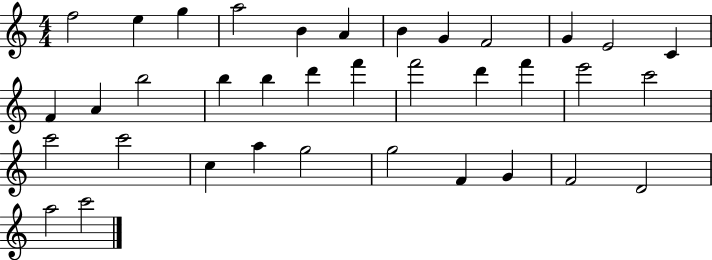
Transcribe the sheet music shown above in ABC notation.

X:1
T:
M:4/4
L:1/8
K:C
f4 e2 g2 | a4 B2 A2 | B2 G2 F4 | G2 E4 C2 |
F2 A2 b4 | b2 b2 d'2 f'2 | f'4 d'2 f'2 | e'4 c'4 |
c'4 c'4 | c2 a2 g4 | g4 F2 G2 | F4 D4 |
a4 c'4 |]